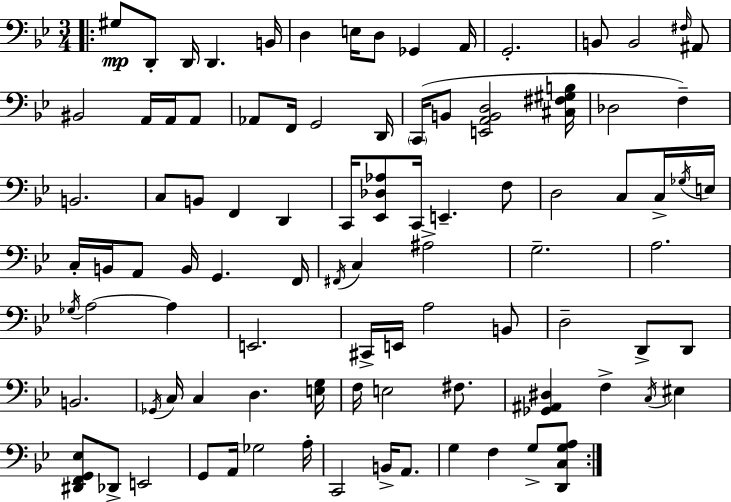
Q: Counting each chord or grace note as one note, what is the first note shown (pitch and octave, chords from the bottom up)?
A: G#3